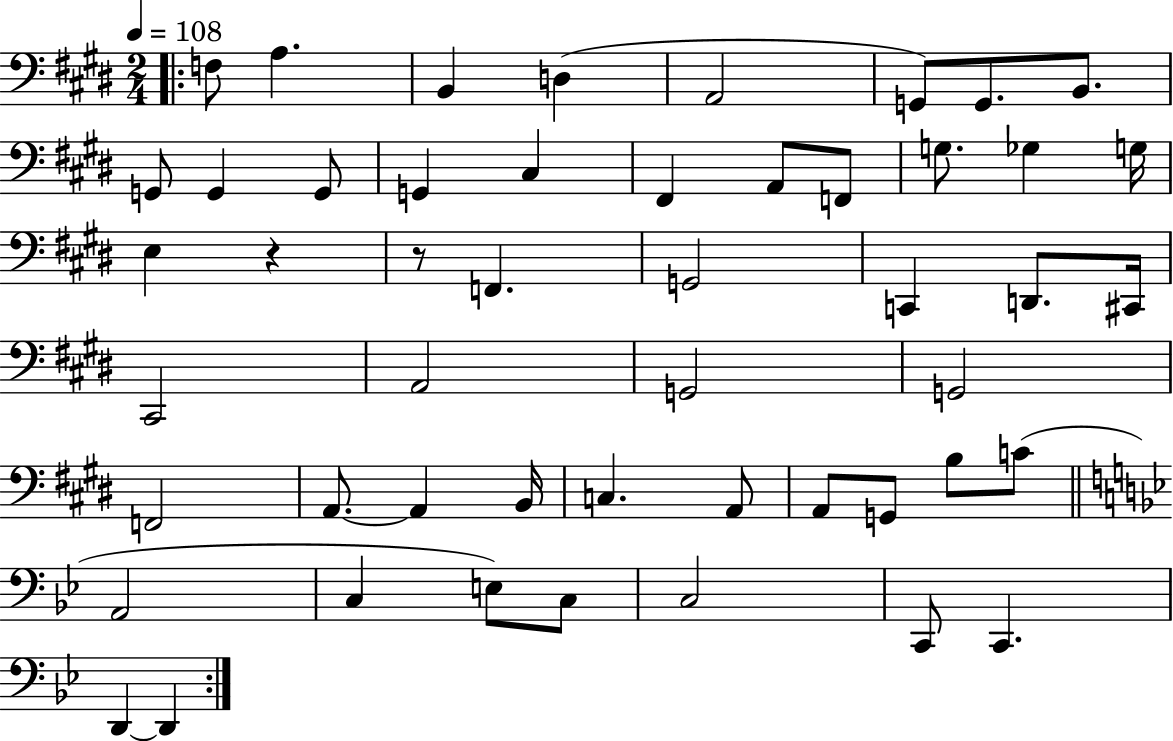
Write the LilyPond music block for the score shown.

{
  \clef bass
  \numericTimeSignature
  \time 2/4
  \key e \major
  \tempo 4 = 108
  \repeat volta 2 { \bar ".|:" f8 a4. | b,4 d4( | a,2 | g,8) g,8. b,8. | \break g,8 g,4 g,8 | g,4 cis4 | fis,4 a,8 f,8 | g8. ges4 g16 | \break e4 r4 | r8 f,4. | g,2 | c,4 d,8. cis,16 | \break cis,2 | a,2 | g,2 | g,2 | \break f,2 | a,8.~ a,4 b,16 | c4. a,8 | a,8 g,8 b8 c'8( | \break \bar "||" \break \key g \minor a,2 | c4 e8) c8 | c2 | c,8 c,4. | \break d,4~ d,4 | }
}